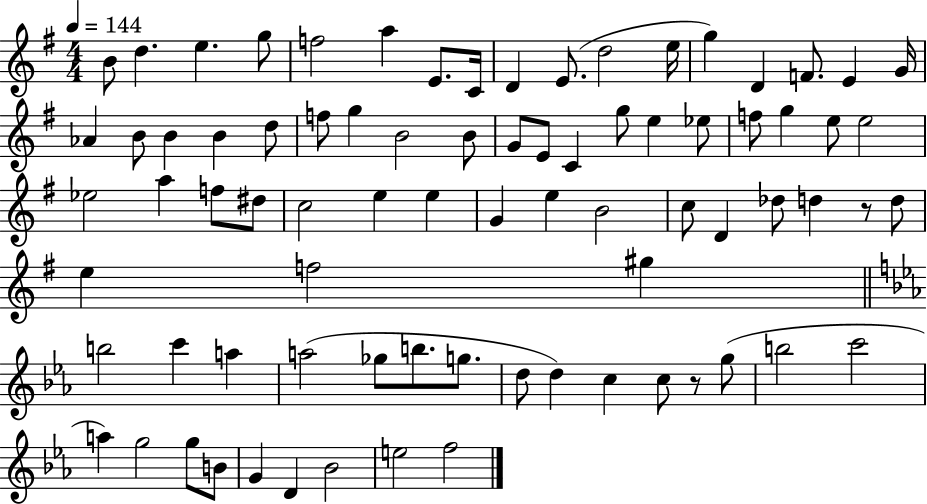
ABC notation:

X:1
T:
M:4/4
L:1/8
Q:1/4=144
K:G
B d3 e3 g | =f4 a2 E3/2 C/2 | D2 (E3/2 d4 e/2 | g2) D2 =F3/2 E2 G/2 |
_A2 B B2 B2 d | =f g2 B4 B | G E C2 g e2 _e | =f g2 e e4 |
_e4 a2 =f ^d | c4 e2 e2 | G2 e2 B4 | c D2 _d =d2 z =d |
e2 =f4 ^g2 ||
K:Cm
=b4 c'2 =a2 | (=a4 _g =b3/2 =g3/2 | d d2) c2 c z (g | =b4 c'4 |
=a2) g4 g =B | G2 D2 B4 | =e4 f4 |]